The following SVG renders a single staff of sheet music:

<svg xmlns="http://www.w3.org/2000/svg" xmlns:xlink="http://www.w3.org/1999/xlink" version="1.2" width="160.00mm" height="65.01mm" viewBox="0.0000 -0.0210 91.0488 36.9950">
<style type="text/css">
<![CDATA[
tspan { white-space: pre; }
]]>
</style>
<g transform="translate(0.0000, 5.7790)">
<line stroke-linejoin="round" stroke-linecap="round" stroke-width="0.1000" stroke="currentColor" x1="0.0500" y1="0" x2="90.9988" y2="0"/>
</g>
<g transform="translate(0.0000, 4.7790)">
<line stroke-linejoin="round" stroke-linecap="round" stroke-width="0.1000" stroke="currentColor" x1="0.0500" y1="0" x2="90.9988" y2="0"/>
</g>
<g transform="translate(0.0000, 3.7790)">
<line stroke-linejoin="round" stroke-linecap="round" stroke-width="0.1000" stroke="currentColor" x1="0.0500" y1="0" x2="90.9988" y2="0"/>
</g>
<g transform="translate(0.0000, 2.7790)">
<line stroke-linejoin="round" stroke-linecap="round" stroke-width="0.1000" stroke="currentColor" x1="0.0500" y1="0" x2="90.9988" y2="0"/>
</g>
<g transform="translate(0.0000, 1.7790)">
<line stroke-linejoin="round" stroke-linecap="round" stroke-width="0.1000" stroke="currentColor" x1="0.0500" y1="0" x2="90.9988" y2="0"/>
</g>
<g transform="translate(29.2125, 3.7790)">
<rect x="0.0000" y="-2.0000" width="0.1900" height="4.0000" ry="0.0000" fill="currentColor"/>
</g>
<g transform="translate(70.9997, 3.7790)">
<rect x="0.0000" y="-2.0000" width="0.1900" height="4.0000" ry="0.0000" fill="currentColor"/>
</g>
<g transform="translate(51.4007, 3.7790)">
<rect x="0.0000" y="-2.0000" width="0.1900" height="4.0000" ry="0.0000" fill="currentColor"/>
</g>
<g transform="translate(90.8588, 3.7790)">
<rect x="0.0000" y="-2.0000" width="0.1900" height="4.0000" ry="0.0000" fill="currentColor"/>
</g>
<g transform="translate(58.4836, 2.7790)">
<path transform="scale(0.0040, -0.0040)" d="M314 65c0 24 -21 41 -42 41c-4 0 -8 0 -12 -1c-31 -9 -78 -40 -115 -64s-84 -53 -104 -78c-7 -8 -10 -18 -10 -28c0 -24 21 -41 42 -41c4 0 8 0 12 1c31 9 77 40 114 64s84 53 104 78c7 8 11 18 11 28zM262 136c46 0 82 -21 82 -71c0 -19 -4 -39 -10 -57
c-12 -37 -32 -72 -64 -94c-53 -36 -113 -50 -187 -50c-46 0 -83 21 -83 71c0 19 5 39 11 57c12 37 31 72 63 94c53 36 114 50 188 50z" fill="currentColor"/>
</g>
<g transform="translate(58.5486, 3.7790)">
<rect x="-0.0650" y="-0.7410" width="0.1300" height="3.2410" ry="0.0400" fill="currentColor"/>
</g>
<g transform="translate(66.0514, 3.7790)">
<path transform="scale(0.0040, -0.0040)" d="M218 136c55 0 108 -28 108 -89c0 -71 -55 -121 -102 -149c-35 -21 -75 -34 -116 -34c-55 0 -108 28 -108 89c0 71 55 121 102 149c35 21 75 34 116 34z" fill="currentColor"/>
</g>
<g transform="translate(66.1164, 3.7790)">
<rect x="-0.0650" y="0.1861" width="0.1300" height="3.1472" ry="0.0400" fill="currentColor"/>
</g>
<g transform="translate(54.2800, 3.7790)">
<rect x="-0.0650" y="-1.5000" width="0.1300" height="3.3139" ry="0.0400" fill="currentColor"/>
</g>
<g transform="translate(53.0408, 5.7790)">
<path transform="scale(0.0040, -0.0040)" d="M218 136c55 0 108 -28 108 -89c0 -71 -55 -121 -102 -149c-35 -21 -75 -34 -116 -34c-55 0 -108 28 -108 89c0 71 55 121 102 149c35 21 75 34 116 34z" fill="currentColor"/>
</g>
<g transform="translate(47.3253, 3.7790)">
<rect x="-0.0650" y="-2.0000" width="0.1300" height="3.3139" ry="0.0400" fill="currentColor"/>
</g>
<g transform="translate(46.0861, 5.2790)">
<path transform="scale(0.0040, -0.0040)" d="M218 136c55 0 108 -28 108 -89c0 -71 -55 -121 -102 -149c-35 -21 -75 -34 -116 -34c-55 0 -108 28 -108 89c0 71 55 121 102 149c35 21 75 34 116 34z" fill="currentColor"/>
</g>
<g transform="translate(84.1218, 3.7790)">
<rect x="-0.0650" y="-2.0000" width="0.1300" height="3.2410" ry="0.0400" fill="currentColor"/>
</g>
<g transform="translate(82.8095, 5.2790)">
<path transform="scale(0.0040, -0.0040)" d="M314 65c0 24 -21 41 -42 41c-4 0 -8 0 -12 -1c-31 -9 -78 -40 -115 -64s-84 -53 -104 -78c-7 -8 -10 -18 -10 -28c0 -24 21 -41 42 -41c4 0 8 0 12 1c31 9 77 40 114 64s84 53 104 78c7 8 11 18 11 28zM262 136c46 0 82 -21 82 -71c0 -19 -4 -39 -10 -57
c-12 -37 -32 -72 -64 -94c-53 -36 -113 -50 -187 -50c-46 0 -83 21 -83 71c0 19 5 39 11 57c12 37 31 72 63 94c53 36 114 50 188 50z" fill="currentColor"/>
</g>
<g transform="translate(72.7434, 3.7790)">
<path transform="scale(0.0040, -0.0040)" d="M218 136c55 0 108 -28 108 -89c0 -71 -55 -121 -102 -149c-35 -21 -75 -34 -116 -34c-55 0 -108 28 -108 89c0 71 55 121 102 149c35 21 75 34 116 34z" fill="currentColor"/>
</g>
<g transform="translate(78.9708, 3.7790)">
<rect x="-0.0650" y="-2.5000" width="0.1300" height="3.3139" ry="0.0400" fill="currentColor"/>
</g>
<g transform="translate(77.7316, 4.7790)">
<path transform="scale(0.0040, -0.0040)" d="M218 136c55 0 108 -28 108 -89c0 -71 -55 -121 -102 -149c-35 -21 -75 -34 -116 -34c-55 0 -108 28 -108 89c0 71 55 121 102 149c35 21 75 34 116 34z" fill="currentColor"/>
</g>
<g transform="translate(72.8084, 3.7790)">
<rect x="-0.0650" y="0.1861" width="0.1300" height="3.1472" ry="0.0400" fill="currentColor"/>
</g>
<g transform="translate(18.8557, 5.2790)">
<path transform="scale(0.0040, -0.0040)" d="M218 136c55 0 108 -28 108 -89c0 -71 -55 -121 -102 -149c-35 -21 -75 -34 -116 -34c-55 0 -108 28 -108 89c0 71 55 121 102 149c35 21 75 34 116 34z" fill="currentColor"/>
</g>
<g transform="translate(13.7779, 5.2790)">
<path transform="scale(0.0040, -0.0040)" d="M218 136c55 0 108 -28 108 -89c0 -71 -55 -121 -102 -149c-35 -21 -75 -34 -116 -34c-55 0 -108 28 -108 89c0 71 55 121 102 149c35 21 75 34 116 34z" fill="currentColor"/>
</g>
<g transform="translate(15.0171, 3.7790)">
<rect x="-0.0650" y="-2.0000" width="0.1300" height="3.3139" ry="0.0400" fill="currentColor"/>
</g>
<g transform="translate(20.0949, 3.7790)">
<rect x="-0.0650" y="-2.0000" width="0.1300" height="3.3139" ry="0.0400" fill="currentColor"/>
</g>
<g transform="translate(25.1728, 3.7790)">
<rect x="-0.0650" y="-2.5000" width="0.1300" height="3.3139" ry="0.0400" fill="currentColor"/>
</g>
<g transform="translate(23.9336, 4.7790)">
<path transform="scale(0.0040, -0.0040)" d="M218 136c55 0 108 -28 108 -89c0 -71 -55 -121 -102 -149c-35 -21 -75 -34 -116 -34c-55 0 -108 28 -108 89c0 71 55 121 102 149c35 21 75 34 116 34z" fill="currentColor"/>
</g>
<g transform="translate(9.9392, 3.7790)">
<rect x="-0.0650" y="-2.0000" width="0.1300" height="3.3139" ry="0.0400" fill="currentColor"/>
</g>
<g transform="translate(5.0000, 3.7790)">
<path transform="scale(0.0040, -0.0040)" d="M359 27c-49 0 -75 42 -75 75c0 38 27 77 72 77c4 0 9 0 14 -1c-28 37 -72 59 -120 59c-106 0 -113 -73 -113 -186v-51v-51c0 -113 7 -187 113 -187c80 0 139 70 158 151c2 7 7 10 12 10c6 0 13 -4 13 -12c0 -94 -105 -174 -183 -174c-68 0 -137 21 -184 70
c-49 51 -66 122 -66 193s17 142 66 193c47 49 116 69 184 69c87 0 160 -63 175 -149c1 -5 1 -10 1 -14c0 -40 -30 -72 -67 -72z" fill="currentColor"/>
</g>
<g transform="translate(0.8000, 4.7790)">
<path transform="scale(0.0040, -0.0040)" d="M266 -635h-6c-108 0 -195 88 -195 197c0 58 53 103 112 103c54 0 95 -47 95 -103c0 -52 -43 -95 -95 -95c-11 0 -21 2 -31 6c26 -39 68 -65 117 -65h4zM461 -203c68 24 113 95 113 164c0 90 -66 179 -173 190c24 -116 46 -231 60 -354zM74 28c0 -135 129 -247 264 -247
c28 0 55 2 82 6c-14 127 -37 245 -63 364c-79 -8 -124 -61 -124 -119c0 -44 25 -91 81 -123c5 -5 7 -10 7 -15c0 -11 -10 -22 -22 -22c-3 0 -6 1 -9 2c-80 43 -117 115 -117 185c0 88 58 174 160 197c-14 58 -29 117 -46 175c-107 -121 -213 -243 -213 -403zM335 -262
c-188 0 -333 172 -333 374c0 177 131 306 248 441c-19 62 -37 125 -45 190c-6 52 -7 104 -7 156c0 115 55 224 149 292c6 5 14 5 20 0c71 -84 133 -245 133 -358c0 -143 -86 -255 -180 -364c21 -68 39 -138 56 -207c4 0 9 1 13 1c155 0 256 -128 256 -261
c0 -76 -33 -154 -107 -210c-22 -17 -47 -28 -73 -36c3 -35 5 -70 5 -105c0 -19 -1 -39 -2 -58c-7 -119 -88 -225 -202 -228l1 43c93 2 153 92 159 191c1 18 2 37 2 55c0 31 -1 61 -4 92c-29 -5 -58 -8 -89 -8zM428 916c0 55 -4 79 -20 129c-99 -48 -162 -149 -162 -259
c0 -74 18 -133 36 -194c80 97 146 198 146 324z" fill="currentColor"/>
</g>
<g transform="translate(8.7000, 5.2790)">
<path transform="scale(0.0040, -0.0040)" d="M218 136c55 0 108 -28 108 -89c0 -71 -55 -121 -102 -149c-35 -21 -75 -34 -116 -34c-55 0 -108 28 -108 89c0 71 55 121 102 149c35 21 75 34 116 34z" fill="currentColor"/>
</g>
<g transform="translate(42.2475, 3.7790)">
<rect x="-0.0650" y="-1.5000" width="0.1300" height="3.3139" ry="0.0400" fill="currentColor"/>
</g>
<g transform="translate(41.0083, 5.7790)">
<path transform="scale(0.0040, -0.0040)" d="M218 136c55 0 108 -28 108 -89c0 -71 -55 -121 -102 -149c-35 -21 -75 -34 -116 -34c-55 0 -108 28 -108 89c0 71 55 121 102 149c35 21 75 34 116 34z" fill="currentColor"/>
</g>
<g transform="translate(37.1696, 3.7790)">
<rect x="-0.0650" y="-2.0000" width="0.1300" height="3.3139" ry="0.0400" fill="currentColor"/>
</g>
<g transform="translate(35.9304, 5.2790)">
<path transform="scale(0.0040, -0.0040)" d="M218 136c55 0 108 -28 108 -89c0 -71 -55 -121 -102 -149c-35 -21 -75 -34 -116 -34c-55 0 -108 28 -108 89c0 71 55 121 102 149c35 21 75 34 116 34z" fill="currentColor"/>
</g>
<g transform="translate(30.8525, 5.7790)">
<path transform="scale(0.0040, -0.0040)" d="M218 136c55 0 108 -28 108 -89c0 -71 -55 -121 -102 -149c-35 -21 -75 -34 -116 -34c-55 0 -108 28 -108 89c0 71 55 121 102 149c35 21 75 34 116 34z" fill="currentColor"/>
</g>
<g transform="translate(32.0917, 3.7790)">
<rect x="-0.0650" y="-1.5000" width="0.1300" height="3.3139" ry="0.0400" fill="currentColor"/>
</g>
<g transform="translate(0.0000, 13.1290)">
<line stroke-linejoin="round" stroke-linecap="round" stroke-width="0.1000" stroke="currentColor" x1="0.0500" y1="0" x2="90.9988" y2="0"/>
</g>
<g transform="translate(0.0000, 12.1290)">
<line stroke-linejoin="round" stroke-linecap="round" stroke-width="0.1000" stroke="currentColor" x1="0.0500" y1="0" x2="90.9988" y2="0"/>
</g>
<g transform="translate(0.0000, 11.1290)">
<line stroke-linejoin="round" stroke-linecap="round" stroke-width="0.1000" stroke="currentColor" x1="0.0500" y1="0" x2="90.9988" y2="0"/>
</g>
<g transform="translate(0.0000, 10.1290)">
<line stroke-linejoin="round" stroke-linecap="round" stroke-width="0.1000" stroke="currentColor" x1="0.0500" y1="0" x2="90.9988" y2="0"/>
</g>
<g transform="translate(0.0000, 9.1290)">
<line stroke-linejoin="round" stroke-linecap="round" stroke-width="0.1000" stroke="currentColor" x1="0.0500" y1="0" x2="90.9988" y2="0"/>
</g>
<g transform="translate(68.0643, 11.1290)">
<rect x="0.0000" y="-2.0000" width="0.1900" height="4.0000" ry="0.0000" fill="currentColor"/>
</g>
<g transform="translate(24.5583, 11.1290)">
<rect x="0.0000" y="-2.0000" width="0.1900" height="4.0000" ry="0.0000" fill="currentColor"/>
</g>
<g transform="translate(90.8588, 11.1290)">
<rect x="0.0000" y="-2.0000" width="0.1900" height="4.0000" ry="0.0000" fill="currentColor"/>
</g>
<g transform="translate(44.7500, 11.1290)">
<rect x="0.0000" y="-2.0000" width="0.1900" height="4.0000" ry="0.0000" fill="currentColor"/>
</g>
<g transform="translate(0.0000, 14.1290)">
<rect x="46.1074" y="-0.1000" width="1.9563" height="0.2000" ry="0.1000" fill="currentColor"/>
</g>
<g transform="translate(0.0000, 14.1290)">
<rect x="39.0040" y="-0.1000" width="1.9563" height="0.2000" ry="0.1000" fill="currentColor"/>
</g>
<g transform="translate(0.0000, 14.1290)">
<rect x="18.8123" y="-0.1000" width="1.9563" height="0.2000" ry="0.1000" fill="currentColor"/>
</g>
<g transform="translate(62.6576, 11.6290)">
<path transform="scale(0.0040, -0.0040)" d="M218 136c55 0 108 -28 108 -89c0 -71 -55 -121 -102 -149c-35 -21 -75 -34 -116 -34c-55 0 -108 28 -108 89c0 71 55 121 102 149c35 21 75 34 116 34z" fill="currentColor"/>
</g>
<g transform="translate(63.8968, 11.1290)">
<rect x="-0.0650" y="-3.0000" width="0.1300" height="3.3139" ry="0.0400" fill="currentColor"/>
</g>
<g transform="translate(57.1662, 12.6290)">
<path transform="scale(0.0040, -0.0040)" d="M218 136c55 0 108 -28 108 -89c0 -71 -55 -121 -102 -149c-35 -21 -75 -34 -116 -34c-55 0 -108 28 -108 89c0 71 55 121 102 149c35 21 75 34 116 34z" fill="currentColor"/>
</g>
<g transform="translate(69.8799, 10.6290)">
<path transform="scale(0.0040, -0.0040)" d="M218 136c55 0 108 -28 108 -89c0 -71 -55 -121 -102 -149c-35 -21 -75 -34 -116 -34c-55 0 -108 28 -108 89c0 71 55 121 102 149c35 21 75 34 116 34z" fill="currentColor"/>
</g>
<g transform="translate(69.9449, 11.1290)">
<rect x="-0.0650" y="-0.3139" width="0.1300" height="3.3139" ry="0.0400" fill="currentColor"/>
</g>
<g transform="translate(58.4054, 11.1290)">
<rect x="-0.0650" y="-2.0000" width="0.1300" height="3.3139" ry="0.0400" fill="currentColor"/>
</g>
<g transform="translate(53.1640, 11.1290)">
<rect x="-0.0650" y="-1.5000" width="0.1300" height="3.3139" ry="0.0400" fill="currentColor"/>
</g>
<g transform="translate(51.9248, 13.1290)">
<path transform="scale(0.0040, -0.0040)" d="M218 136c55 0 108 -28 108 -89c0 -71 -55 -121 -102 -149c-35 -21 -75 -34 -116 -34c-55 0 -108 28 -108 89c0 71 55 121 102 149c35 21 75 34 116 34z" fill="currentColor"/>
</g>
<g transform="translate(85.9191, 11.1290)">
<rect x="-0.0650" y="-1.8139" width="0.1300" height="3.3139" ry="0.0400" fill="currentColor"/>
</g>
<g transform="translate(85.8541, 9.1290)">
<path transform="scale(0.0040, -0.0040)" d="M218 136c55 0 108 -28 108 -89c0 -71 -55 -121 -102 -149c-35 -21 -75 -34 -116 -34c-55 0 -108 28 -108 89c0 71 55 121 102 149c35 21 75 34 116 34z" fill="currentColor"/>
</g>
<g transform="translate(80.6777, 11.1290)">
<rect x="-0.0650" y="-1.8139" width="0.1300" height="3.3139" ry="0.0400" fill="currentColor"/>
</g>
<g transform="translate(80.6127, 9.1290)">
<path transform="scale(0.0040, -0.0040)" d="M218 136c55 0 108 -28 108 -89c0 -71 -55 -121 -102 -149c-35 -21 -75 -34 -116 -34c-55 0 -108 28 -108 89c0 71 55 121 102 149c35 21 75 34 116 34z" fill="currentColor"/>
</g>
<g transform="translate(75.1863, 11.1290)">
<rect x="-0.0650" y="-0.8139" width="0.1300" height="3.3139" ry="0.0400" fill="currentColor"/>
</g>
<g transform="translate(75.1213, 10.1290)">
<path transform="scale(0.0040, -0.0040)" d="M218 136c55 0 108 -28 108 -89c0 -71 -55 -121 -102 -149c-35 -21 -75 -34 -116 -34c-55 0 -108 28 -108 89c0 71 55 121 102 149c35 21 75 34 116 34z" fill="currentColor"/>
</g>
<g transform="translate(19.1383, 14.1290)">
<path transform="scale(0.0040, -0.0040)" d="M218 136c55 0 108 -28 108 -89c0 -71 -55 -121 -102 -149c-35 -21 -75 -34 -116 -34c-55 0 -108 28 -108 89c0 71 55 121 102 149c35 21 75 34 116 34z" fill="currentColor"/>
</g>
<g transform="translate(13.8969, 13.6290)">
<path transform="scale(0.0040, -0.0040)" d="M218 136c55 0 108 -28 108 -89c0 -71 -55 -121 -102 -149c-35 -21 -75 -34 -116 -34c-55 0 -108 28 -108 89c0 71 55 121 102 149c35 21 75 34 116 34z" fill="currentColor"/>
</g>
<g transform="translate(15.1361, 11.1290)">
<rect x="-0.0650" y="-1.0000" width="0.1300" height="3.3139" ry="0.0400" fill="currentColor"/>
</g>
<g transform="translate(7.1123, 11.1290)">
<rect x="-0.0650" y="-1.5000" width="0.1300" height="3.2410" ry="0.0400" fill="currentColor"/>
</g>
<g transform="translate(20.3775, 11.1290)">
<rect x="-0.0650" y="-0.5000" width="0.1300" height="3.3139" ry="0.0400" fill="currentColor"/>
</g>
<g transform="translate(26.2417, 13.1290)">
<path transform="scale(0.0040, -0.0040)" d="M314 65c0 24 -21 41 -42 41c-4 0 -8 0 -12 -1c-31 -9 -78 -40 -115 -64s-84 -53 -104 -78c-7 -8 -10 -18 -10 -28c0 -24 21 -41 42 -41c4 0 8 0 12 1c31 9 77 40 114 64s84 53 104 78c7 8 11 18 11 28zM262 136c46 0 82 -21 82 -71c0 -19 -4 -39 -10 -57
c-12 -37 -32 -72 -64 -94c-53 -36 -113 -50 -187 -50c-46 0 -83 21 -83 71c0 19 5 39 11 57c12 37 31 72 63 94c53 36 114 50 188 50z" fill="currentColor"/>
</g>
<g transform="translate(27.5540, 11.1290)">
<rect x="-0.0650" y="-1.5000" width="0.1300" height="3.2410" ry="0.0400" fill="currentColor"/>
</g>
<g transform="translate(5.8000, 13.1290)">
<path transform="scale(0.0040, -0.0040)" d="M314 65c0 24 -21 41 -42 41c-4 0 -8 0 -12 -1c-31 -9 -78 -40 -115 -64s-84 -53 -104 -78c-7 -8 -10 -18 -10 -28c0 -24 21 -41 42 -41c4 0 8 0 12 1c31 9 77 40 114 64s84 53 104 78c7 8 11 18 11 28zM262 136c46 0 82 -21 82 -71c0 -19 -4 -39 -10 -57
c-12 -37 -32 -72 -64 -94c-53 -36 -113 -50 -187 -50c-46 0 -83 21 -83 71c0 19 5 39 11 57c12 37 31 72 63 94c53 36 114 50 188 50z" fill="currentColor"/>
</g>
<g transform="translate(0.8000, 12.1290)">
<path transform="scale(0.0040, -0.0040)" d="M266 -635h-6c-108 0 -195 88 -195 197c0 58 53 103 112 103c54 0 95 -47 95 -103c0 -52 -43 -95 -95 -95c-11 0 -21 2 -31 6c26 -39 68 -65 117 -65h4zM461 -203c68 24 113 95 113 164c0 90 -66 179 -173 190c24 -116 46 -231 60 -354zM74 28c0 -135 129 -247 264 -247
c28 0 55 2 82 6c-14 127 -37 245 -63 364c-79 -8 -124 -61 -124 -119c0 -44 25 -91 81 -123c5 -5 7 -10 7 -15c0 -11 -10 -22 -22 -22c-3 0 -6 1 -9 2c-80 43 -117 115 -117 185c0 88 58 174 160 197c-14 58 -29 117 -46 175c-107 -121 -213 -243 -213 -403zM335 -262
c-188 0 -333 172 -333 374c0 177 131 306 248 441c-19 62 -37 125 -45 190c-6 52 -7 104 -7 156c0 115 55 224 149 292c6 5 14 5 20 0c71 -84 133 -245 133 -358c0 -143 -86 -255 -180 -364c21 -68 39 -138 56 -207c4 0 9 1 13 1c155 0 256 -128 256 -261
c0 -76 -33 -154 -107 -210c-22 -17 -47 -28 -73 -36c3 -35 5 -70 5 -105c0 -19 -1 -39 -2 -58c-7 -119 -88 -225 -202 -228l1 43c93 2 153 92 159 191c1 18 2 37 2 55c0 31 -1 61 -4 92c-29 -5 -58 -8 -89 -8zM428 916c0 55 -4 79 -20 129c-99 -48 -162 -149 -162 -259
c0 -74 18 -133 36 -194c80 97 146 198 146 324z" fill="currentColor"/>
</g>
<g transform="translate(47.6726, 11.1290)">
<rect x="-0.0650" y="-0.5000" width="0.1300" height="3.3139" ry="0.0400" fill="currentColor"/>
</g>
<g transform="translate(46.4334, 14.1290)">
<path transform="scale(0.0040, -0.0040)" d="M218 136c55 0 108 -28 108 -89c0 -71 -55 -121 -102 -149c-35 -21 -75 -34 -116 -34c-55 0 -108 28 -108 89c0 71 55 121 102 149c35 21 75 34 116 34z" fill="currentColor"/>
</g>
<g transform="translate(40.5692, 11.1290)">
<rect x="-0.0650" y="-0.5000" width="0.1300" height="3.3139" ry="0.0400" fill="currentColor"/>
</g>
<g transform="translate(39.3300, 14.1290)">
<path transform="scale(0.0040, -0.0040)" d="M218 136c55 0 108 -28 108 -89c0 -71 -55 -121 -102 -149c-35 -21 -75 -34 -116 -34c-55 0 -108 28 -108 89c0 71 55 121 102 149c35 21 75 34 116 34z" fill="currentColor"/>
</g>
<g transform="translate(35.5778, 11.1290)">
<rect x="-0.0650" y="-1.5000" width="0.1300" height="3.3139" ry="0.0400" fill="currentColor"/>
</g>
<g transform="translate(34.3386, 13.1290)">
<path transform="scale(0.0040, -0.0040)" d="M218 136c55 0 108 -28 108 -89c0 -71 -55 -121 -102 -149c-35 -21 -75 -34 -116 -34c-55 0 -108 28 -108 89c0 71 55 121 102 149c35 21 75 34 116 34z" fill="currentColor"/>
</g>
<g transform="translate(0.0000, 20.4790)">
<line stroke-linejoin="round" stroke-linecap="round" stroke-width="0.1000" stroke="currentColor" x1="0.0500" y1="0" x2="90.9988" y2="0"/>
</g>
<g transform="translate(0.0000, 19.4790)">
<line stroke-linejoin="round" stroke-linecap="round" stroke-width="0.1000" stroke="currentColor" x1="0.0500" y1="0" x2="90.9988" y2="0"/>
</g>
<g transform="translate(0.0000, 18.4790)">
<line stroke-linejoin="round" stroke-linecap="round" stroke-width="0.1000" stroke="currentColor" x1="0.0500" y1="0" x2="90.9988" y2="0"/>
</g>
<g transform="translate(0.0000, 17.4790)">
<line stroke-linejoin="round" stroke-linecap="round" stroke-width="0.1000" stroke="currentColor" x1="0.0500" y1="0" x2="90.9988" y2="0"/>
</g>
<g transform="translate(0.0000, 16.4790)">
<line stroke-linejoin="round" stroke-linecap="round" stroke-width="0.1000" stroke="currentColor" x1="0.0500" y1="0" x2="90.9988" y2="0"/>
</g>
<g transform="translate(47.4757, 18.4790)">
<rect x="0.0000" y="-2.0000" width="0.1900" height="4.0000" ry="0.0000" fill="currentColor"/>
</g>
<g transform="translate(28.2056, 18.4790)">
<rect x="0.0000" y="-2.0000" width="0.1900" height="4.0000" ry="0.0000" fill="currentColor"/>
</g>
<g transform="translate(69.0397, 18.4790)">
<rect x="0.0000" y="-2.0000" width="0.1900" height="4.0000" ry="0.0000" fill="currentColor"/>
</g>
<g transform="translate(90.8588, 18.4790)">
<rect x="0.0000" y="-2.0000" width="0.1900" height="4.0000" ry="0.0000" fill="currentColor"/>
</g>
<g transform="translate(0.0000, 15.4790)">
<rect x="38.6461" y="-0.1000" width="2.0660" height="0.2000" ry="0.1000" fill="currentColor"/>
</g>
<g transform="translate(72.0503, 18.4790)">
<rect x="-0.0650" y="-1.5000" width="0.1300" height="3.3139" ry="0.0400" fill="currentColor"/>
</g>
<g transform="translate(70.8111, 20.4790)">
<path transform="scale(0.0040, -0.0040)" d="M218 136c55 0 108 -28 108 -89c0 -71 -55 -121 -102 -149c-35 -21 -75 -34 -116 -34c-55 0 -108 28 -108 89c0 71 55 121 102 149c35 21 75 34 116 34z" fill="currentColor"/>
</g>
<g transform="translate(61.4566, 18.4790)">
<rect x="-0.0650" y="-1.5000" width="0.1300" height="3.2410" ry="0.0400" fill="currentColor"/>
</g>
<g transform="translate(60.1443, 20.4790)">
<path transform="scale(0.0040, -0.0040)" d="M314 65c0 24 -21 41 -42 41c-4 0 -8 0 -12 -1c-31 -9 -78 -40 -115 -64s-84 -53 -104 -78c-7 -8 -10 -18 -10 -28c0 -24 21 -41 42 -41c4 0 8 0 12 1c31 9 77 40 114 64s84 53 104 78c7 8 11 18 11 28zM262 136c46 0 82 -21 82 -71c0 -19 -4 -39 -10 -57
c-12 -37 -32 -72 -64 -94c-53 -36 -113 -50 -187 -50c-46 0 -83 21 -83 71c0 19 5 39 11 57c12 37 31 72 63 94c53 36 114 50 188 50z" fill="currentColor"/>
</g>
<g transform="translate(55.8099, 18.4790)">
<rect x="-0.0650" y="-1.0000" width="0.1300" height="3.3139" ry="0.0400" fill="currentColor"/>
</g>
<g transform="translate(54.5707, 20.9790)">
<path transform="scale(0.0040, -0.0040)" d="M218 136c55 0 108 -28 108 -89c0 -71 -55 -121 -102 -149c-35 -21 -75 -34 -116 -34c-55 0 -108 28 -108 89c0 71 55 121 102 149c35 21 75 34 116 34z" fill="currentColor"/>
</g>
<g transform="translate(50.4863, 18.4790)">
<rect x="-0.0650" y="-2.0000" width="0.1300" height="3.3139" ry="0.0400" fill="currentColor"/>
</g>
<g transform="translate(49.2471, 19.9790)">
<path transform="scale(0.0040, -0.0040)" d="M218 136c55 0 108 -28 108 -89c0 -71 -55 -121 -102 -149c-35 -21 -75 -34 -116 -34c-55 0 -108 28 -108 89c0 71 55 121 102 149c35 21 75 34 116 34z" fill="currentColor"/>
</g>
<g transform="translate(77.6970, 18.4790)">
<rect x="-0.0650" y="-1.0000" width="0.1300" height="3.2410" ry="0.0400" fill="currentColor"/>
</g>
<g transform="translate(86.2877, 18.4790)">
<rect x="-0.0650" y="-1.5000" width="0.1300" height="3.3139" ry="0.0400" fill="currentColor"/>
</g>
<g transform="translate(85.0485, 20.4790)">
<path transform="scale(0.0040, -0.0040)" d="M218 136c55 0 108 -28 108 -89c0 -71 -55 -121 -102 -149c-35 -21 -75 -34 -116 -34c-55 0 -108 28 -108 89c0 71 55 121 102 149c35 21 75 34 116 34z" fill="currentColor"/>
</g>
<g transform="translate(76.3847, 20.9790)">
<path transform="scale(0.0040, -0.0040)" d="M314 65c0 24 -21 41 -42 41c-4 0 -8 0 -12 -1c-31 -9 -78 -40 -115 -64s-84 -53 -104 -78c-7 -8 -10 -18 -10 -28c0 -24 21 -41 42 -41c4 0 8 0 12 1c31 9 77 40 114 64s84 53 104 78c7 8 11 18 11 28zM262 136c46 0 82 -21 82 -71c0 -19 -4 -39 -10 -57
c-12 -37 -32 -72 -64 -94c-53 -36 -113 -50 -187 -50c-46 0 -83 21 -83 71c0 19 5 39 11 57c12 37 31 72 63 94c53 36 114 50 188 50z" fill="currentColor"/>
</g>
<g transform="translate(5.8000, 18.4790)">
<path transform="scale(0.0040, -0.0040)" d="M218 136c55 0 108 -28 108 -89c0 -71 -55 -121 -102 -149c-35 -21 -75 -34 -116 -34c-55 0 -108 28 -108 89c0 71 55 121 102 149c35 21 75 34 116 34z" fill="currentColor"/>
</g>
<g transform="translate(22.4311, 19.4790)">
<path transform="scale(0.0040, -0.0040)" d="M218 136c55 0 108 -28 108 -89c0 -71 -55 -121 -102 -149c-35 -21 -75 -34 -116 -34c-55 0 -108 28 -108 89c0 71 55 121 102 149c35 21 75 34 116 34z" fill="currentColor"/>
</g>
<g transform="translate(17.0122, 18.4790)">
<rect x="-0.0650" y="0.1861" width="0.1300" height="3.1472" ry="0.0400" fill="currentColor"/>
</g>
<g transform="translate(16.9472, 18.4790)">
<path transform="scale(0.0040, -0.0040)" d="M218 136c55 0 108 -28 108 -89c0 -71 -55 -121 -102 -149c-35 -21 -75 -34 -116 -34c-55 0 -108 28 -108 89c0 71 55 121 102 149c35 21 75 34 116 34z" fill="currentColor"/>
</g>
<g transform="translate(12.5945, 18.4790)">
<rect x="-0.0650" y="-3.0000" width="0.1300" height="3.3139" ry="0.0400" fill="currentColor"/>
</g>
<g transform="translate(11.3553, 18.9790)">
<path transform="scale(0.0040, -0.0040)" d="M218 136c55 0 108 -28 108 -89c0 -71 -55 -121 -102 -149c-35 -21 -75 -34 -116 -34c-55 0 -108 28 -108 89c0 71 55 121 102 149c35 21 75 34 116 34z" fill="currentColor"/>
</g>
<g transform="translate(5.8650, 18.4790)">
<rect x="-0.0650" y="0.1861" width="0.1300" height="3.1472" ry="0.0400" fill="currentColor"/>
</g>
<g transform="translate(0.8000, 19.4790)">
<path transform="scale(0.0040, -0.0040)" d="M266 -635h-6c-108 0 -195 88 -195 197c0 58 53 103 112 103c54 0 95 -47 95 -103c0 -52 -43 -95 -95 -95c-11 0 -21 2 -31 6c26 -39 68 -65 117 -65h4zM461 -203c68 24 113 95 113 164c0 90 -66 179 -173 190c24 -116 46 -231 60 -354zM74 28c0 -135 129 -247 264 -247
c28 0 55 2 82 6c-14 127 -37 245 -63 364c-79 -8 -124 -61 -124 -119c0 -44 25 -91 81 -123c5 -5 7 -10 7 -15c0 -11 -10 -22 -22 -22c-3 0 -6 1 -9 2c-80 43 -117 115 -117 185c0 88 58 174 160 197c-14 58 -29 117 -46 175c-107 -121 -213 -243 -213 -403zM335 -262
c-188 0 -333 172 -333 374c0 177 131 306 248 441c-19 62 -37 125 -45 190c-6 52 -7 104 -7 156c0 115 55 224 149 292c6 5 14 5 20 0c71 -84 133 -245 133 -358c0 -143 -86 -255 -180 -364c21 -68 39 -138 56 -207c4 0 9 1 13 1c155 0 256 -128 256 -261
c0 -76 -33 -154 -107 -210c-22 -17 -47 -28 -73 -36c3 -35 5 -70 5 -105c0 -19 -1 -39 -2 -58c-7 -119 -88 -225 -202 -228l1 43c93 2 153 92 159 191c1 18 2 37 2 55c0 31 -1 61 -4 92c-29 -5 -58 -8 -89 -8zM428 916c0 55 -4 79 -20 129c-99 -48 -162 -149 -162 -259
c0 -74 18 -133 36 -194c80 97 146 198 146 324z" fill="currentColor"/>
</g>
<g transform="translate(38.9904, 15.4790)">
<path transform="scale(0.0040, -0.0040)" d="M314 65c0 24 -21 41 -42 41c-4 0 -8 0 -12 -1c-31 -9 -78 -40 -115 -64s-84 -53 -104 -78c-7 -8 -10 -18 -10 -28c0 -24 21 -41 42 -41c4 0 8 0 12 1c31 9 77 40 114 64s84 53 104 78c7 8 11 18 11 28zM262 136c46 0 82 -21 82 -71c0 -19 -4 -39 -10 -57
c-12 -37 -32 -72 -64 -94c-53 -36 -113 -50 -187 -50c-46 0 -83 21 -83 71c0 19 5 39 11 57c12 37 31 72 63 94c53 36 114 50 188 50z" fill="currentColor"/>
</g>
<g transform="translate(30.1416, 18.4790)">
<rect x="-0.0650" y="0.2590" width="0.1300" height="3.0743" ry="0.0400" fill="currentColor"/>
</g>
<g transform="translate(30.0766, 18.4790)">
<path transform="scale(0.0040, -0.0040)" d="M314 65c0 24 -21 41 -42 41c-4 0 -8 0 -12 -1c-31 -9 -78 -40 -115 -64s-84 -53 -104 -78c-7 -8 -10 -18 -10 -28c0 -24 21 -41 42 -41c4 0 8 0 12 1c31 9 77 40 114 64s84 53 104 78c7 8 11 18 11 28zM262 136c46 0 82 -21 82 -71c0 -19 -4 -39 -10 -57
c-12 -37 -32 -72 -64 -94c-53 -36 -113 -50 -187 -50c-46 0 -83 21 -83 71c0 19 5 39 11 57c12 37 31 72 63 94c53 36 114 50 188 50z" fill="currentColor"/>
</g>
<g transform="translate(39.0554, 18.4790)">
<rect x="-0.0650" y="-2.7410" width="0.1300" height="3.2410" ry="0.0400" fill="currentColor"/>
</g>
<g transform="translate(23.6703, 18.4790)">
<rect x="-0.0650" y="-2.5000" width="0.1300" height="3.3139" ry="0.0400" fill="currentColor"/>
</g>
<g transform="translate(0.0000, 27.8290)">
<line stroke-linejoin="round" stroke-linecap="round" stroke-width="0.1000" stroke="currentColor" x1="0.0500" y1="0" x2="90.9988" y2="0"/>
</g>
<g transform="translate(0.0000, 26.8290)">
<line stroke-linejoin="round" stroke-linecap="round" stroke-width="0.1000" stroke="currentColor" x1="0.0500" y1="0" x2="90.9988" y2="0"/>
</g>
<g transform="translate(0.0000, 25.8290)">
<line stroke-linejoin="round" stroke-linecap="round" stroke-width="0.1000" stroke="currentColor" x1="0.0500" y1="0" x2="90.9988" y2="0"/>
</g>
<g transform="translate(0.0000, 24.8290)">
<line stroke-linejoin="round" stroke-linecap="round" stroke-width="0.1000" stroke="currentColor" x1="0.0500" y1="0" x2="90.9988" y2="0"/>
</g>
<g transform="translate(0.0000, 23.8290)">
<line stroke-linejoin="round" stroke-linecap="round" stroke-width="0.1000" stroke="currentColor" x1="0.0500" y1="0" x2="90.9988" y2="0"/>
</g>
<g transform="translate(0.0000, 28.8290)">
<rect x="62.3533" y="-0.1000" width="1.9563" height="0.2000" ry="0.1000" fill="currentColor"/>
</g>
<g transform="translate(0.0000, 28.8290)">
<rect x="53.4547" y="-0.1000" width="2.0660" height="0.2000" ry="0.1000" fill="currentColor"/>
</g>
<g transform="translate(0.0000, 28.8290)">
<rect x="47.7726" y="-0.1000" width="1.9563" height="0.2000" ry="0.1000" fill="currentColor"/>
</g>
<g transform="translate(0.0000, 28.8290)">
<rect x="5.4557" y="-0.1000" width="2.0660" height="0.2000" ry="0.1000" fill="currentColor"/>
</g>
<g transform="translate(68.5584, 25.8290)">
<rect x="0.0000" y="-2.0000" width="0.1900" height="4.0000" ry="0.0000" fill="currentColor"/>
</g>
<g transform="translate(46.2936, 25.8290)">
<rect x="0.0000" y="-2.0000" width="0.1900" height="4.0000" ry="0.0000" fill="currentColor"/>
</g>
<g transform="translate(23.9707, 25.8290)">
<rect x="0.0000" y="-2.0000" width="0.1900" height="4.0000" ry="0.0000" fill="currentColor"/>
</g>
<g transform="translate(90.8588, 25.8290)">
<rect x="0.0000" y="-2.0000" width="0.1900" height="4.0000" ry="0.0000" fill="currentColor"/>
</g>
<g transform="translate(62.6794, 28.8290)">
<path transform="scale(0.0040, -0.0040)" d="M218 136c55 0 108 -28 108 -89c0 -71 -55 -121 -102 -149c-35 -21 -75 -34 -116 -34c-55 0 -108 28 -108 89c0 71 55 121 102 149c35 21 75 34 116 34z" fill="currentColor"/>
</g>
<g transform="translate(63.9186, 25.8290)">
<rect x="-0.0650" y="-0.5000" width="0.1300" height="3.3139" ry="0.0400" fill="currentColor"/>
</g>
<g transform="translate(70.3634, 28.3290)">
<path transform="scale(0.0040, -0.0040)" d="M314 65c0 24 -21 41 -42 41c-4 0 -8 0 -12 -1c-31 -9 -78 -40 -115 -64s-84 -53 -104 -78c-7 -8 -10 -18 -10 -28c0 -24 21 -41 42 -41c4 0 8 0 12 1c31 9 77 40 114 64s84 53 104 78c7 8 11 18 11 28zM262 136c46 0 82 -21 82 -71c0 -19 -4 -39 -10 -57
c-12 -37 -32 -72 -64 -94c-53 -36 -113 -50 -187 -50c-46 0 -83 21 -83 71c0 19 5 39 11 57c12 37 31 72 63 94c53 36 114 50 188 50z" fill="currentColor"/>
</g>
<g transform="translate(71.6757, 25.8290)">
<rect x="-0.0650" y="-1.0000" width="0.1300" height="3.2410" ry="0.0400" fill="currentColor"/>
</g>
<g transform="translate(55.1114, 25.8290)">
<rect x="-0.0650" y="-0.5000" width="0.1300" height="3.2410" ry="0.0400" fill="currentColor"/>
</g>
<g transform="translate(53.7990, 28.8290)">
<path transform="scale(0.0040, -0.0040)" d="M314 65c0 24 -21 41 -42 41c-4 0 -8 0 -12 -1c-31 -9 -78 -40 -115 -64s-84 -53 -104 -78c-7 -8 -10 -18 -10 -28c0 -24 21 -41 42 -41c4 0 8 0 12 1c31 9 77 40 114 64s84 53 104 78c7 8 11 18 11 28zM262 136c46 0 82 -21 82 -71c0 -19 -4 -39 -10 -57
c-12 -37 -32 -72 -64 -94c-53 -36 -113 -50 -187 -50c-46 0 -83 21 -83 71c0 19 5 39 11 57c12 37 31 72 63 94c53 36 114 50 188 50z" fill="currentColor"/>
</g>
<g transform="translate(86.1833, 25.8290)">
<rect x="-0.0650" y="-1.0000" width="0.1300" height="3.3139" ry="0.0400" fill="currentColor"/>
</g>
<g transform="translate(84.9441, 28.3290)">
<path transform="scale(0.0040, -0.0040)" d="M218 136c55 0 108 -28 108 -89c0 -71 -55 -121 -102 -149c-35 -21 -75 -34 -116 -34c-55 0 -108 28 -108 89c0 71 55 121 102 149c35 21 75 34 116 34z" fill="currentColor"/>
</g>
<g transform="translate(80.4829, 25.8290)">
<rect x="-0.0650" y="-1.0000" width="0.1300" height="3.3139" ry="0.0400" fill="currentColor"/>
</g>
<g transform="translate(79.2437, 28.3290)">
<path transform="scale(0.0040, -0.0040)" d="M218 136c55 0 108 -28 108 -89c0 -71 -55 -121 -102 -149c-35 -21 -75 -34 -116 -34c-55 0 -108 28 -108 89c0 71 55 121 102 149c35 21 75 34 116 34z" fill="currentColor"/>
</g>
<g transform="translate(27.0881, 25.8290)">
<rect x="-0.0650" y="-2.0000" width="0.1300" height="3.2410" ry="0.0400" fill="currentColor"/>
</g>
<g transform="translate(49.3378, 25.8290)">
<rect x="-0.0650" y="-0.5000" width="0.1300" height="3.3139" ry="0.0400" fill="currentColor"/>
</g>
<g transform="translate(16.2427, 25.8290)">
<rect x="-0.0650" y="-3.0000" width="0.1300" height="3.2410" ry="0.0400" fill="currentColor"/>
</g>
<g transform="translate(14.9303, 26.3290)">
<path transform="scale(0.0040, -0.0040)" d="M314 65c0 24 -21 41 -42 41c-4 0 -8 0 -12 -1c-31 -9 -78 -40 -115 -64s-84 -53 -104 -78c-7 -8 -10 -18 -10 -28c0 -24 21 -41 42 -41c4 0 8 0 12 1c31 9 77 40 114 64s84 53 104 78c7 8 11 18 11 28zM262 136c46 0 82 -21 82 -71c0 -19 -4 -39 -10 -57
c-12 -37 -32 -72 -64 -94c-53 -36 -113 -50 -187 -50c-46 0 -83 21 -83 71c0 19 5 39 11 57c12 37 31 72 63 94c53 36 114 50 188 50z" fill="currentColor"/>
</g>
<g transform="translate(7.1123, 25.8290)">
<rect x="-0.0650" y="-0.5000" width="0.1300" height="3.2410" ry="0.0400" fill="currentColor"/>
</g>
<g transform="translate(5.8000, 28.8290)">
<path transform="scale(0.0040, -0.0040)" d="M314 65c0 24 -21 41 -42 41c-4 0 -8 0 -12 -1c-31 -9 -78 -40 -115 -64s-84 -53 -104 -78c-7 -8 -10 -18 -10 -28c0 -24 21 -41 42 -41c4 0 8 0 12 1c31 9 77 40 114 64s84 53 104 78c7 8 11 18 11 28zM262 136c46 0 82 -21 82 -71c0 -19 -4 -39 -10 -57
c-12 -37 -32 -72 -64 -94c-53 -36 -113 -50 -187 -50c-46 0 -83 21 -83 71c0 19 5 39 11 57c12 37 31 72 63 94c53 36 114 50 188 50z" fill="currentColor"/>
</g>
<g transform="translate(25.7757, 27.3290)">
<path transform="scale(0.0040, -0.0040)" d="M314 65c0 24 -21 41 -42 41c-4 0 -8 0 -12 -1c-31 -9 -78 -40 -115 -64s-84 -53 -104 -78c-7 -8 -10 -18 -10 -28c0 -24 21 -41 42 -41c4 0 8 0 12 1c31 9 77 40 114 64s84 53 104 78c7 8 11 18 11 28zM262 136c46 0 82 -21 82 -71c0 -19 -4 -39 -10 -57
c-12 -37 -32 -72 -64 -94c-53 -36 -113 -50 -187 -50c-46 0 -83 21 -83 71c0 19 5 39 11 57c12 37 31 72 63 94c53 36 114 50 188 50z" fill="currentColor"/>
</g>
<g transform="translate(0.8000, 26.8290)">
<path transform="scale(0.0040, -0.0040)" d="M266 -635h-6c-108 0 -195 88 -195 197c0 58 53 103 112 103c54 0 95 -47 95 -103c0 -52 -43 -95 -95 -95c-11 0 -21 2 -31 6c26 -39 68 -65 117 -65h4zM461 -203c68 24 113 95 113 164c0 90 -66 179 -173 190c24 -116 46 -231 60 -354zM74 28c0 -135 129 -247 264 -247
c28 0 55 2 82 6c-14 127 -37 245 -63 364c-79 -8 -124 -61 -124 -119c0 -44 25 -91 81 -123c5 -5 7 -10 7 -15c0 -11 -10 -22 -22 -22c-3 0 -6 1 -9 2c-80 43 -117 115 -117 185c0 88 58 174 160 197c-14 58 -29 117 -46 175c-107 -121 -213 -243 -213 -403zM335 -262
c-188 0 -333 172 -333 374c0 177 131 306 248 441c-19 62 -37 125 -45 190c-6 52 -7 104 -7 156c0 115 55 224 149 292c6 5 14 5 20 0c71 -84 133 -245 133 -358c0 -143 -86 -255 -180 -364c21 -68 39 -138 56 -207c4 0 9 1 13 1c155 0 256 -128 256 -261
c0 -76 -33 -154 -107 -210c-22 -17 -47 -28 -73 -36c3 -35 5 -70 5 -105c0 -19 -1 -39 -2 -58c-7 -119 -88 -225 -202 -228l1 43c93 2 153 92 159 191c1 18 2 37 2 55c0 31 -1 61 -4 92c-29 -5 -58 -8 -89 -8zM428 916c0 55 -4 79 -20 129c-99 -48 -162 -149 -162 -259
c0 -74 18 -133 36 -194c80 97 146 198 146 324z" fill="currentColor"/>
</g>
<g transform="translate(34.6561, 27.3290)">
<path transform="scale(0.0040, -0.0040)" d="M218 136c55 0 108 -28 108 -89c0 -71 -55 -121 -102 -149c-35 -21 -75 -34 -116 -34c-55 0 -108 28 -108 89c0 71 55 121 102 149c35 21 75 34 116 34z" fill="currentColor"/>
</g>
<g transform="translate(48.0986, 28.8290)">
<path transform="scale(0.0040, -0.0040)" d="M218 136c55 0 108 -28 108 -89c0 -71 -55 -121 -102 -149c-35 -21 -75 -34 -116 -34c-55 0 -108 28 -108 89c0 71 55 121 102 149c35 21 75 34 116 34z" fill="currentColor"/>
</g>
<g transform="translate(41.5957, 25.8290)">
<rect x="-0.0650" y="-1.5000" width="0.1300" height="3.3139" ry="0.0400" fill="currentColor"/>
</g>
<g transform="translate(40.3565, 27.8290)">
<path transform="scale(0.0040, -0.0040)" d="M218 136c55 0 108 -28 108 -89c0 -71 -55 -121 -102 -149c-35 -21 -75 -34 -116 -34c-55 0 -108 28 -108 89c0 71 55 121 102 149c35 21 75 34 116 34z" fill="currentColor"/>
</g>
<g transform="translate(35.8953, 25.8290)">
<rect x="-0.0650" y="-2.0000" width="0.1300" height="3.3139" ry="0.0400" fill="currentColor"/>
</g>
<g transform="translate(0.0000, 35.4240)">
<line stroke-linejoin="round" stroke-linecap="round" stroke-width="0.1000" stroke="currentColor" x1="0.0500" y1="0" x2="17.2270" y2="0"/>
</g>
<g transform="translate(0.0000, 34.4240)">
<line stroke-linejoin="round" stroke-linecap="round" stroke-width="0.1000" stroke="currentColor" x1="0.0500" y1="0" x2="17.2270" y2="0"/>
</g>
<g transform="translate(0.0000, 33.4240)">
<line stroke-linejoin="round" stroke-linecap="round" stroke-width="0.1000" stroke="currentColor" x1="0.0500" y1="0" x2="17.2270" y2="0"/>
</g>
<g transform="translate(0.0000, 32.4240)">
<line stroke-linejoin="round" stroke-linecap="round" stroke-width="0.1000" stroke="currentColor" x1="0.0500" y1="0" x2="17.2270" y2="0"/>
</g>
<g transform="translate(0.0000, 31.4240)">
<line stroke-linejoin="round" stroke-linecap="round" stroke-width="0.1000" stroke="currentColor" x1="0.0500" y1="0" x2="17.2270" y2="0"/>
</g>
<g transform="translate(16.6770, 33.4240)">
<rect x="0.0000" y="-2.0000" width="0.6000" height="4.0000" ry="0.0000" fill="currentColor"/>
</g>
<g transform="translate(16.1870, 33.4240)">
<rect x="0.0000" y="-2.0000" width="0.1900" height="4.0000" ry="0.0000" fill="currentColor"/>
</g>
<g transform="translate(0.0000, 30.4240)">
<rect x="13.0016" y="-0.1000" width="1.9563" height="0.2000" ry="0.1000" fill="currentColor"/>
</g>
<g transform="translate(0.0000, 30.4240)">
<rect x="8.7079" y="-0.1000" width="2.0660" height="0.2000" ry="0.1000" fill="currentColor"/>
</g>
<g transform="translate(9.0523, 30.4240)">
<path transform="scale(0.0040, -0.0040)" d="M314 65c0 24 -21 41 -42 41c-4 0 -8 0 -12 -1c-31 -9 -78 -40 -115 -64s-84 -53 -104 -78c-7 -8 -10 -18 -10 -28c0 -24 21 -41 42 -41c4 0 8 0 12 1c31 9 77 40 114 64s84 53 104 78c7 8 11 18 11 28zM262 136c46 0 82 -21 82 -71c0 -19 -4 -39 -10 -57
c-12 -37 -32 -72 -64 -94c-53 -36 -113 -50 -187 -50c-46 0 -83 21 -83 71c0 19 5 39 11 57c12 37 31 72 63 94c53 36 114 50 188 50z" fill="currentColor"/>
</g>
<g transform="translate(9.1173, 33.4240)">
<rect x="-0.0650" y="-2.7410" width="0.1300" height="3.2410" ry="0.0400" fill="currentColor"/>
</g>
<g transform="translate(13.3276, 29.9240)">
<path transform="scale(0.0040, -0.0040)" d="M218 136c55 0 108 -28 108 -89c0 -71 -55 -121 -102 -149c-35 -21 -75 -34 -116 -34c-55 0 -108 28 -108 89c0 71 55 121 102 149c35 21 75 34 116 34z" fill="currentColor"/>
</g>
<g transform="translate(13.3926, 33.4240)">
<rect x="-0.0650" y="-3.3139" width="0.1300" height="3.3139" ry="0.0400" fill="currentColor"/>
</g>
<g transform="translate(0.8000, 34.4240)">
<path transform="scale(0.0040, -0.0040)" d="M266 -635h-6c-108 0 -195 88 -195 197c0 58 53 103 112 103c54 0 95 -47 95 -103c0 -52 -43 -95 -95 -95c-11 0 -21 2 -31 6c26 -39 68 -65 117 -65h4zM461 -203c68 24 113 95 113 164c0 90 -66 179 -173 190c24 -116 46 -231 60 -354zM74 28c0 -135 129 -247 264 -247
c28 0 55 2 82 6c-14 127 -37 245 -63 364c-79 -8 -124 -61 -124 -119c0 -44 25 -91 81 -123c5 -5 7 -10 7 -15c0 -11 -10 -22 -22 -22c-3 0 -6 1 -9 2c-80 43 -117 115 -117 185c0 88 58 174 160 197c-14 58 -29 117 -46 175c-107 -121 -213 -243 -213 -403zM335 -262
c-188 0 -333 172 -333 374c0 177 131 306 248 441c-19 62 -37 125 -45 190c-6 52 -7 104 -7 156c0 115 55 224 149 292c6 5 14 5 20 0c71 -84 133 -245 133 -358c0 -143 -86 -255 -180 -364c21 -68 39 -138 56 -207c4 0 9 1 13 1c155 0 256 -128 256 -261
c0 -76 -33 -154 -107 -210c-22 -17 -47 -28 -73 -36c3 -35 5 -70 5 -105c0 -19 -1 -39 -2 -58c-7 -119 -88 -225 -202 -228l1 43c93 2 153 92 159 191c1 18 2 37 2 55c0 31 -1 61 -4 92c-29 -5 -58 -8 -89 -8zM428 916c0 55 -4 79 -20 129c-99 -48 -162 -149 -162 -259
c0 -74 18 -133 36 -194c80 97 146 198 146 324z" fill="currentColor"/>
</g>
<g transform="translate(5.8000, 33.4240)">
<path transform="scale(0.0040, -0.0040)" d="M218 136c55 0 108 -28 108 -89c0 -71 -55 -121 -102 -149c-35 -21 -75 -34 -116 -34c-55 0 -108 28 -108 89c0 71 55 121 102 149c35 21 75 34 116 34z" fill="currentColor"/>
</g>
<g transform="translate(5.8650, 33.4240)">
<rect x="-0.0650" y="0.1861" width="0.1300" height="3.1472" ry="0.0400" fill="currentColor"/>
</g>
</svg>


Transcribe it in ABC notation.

X:1
T:
M:C
L:1/8
K:C
F2 F2 F2 G2 | E2 F2 E2 F2 | E2 d4 B2 | B2 G2 F4 |
E4 D2 C2 | E4 E2 C2 | C2 E2 F2 A2 | c2 d2 f2 f2 |
B2 A2 B2 G2 | B4 a4 | F2 D2 E4 | E2 D4 E2 |
C4 A4 | F4 F2 E2 | C2 C4 C2 | D4 D2 D2 |
B2 a4 b2 |]